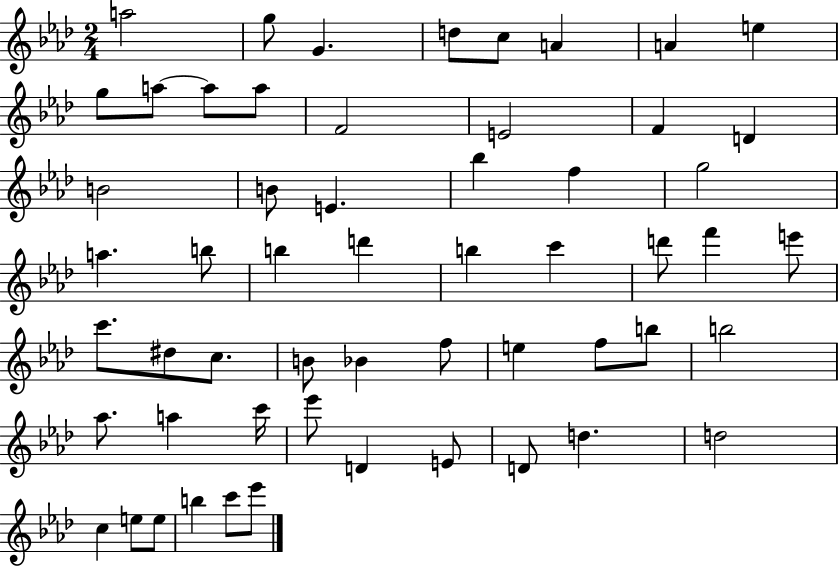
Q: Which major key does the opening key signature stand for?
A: Ab major